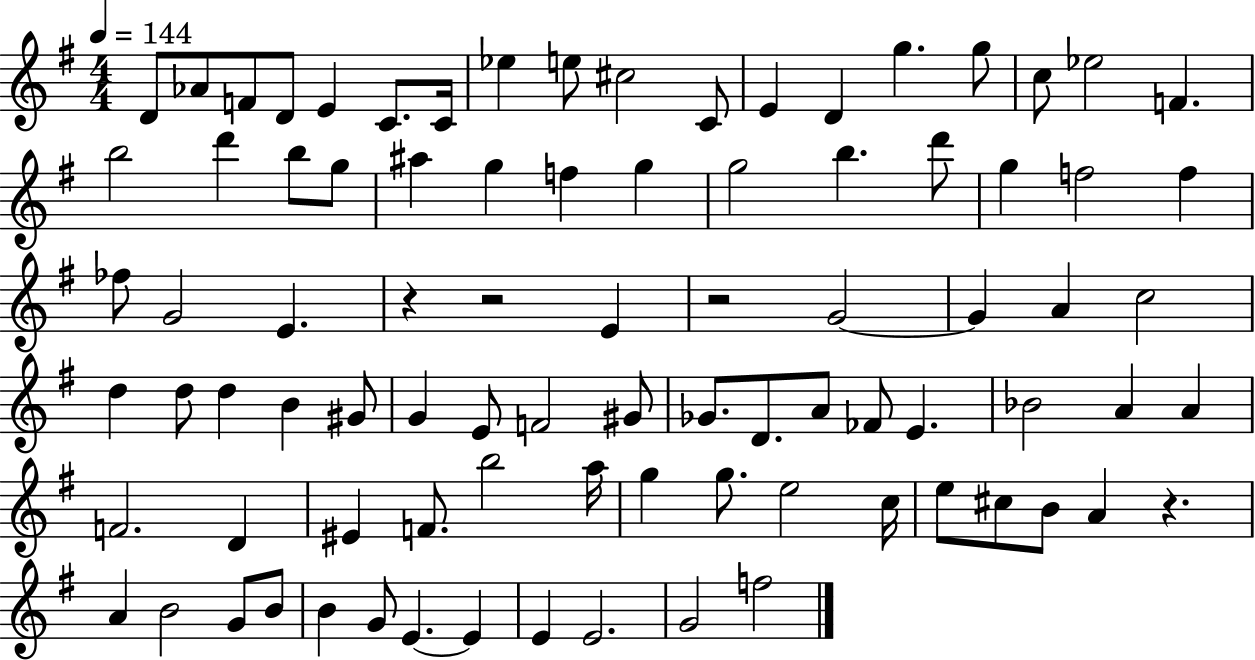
D4/e Ab4/e F4/e D4/e E4/q C4/e. C4/s Eb5/q E5/e C#5/h C4/e E4/q D4/q G5/q. G5/e C5/e Eb5/h F4/q. B5/h D6/q B5/e G5/e A#5/q G5/q F5/q G5/q G5/h B5/q. D6/e G5/q F5/h F5/q Fb5/e G4/h E4/q. R/q R/h E4/q R/h G4/h G4/q A4/q C5/h D5/q D5/e D5/q B4/q G#4/e G4/q E4/e F4/h G#4/e Gb4/e. D4/e. A4/e Fb4/e E4/q. Bb4/h A4/q A4/q F4/h. D4/q E#4/q F4/e. B5/h A5/s G5/q G5/e. E5/h C5/s E5/e C#5/e B4/e A4/q R/q. A4/q B4/h G4/e B4/e B4/q G4/e E4/q. E4/q E4/q E4/h. G4/h F5/h